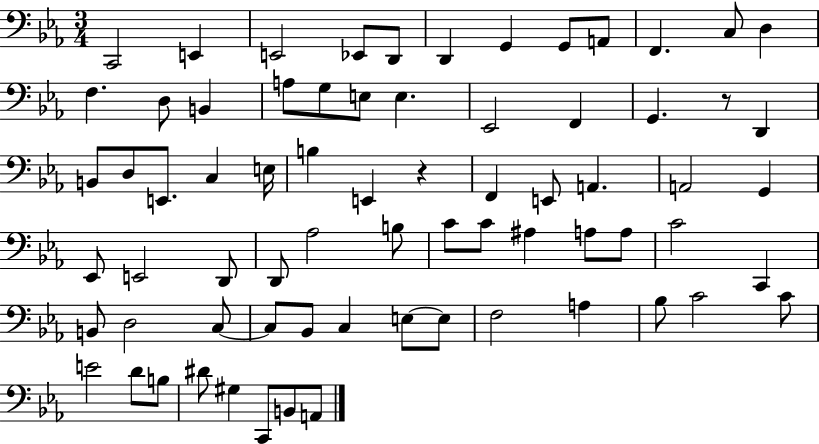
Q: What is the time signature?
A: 3/4